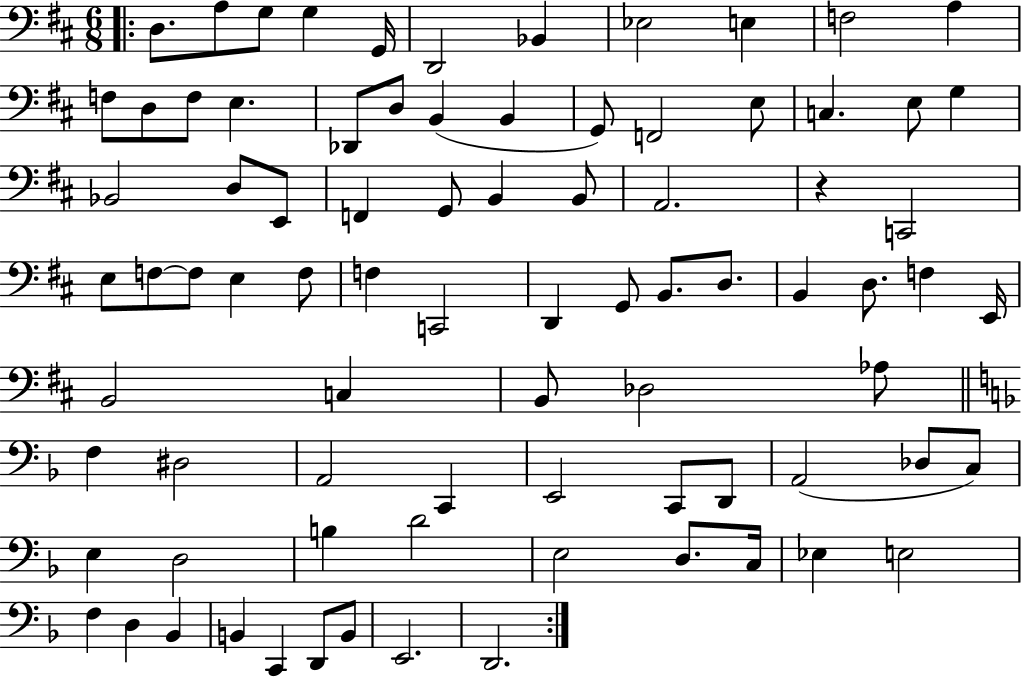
{
  \clef bass
  \numericTimeSignature
  \time 6/8
  \key d \major
  \repeat volta 2 { \bar ".|:" d8. a8 g8 g4 g,16 | d,2 bes,4 | ees2 e4 | f2 a4 | \break f8 d8 f8 e4. | des,8 d8 b,4( b,4 | g,8) f,2 e8 | c4. e8 g4 | \break bes,2 d8 e,8 | f,4 g,8 b,4 b,8 | a,2. | r4 c,2 | \break e8 f8~ f8 e4 f8 | f4 c,2 | d,4 g,8 b,8. d8. | b,4 d8. f4 e,16 | \break b,2 c4 | b,8 des2 aes8 | \bar "||" \break \key f \major f4 dis2 | a,2 c,4 | e,2 c,8 d,8 | a,2( des8 c8) | \break e4 d2 | b4 d'2 | e2 d8. c16 | ees4 e2 | \break f4 d4 bes,4 | b,4 c,4 d,8 b,8 | e,2. | d,2. | \break }
}